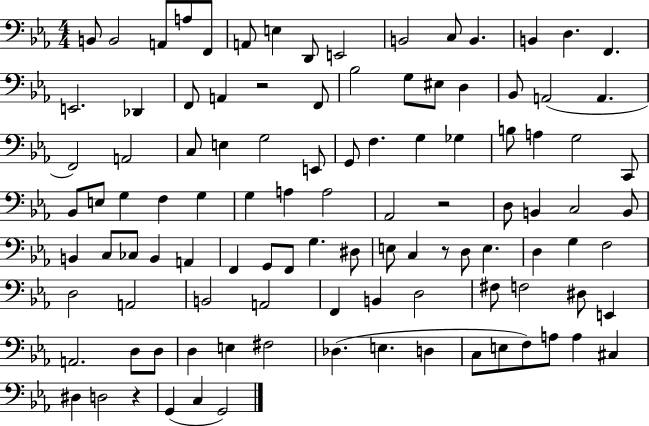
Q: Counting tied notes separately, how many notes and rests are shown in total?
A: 106